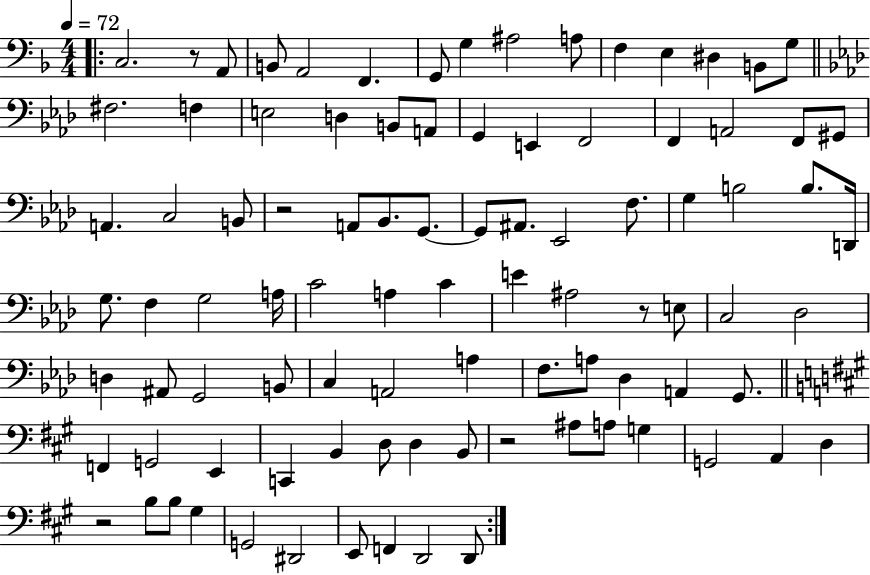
X:1
T:
M:4/4
L:1/8
Q:1/4=72
K:F clef=bass
|: C,6 z A,, | =B,, A,,4 F,,3 | G,, G,2 ^A,4 =A, | F,2 E,2 ^D,2 =B,, G, ||
K:Fm clef=bass
^F,6 =F,2 | =E,4 =D,2 =B,, =A,, | G,,2 =E,,2 F,,4 | F,,2 =A,,4 F,, ^G,, |
=A,,3 C,4 =B,, | z4 =A,, B,,3/2 G,,3/2- | G,, ^A,,3/2 E,,4 F,3/2 | G,2 =B,4 =B,3/2 =D,,/2 |
G,3/2 F,2 G,4 =A,/2 | C4 =A,2 C2 | =E2 ^A,4 z =E, | C,4 D,4 |
=D,2 ^A,, G,,4 =B,, | C,2 =A,,4 =A,2 | F,3/2 =A, D,2 =A,,2 G,,3/2 ||
K:A clef=bass
=F,,2 =G,,4 E,,2 | =C,,2 B,,2 D, D,2 B,, | z4 ^A, =A, =G,2 | =G,,4 A,,2 D,2 |
z4 B, B, G,2 | =G,,4 ^D,,4 | E,, =F,,2 D,,4 D,, :|